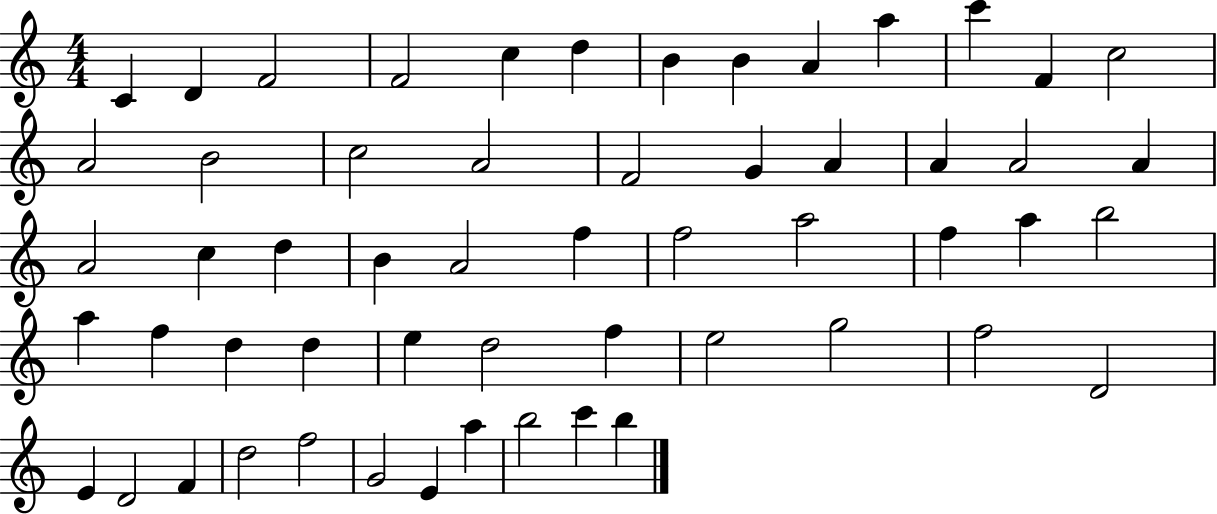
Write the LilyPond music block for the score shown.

{
  \clef treble
  \numericTimeSignature
  \time 4/4
  \key c \major
  c'4 d'4 f'2 | f'2 c''4 d''4 | b'4 b'4 a'4 a''4 | c'''4 f'4 c''2 | \break a'2 b'2 | c''2 a'2 | f'2 g'4 a'4 | a'4 a'2 a'4 | \break a'2 c''4 d''4 | b'4 a'2 f''4 | f''2 a''2 | f''4 a''4 b''2 | \break a''4 f''4 d''4 d''4 | e''4 d''2 f''4 | e''2 g''2 | f''2 d'2 | \break e'4 d'2 f'4 | d''2 f''2 | g'2 e'4 a''4 | b''2 c'''4 b''4 | \break \bar "|."
}